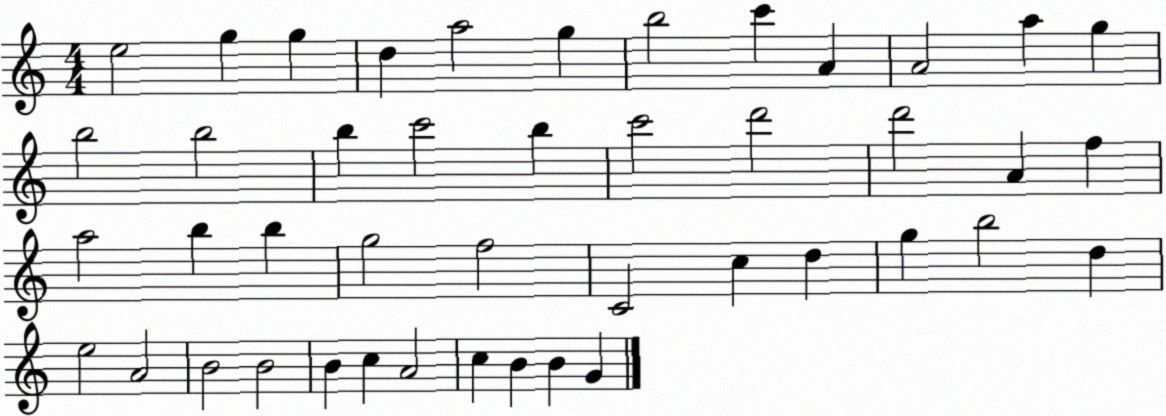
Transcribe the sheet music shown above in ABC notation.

X:1
T:
M:4/4
L:1/8
K:C
e4 g2 g2 | d2 a4 g2 | b4 c'2 A2 | A4 a2 g2 |
b4 b4 | b2 c'4 b2 | c'4 d'4 | d'4 A2 f2 |
a4 b2 b2 | g4 f4 | C4 c2 d2 | g2 b4 d2 |
e4 A4 | B4 B4 | B2 c2 A4 | c2 B2 B2 G2 |]